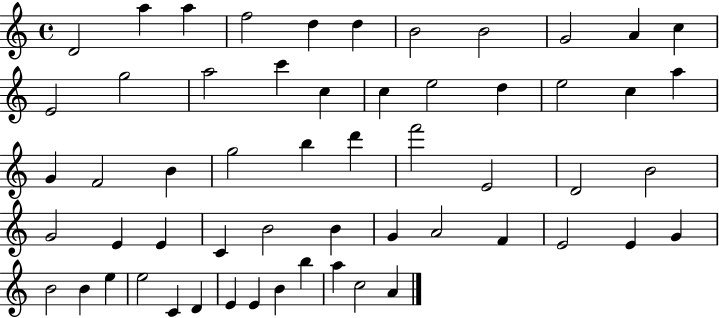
X:1
T:
M:C
L:1/8
K:C
D4 a2 a2 | f4 d2 d2 | B4 B4 | G4 A2 c2 |
E4 g4 | a4 c'2 c2 | c2 e4 d2 | e4 c2 a2 |
G2 F4 B2 | g4 b2 d'2 | f'4 E4 | D4 B4 |
G4 E2 E2 | C2 B4 B2 | G2 A4 F2 | E4 E2 G2 |
B4 B2 e2 | e4 C2 D2 | E2 E2 B2 b2 | a2 c4 A2 |]